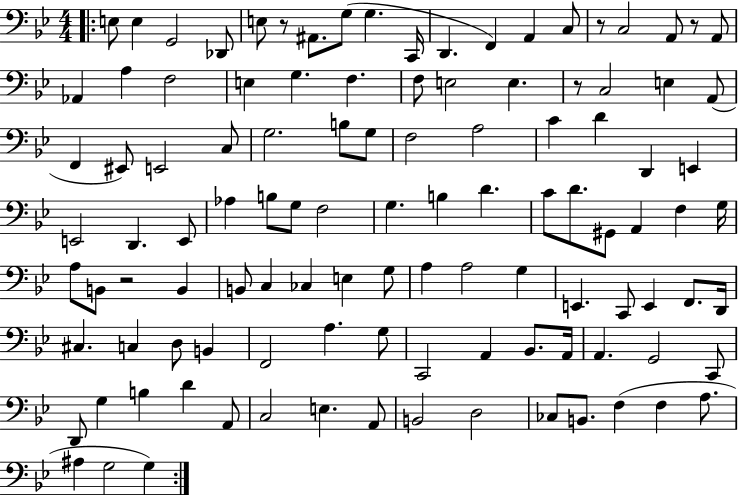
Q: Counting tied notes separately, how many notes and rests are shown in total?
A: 110